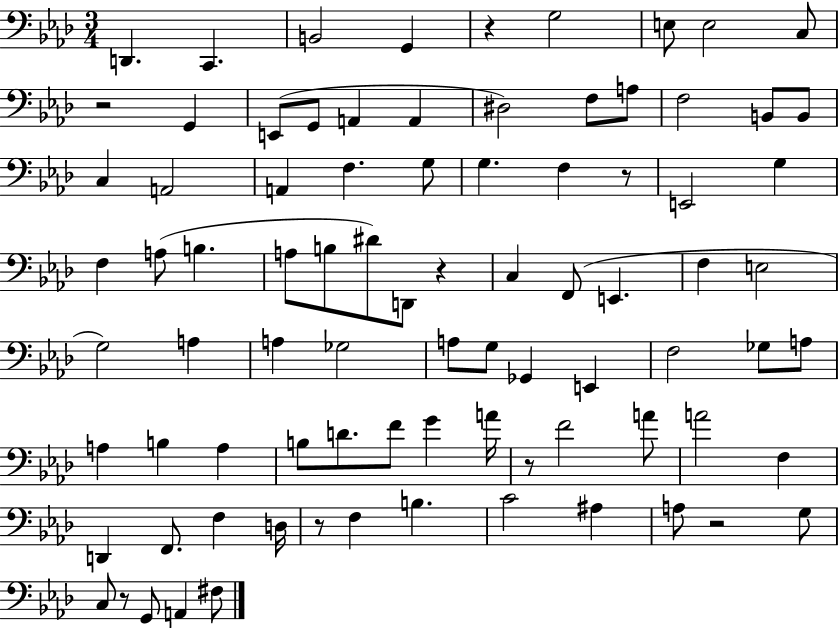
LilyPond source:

{
  \clef bass
  \numericTimeSignature
  \time 3/4
  \key aes \major
  d,4. c,4. | b,2 g,4 | r4 g2 | e8 e2 c8 | \break r2 g,4 | e,8( g,8 a,4 a,4 | dis2) f8 a8 | f2 b,8 b,8 | \break c4 a,2 | a,4 f4. g8 | g4. f4 r8 | e,2 g4 | \break f4 a8( b4. | a8 b8 dis'8) d,8 r4 | c4 f,8( e,4. | f4 e2 | \break g2) a4 | a4 ges2 | a8 g8 ges,4 e,4 | f2 ges8 a8 | \break a4 b4 a4 | b8 d'8. f'8 g'4 a'16 | r8 f'2 a'8 | a'2 f4 | \break d,4 f,8. f4 d16 | r8 f4 b4. | c'2 ais4 | a8 r2 g8 | \break c8 r8 g,8 a,4 fis8 | \bar "|."
}